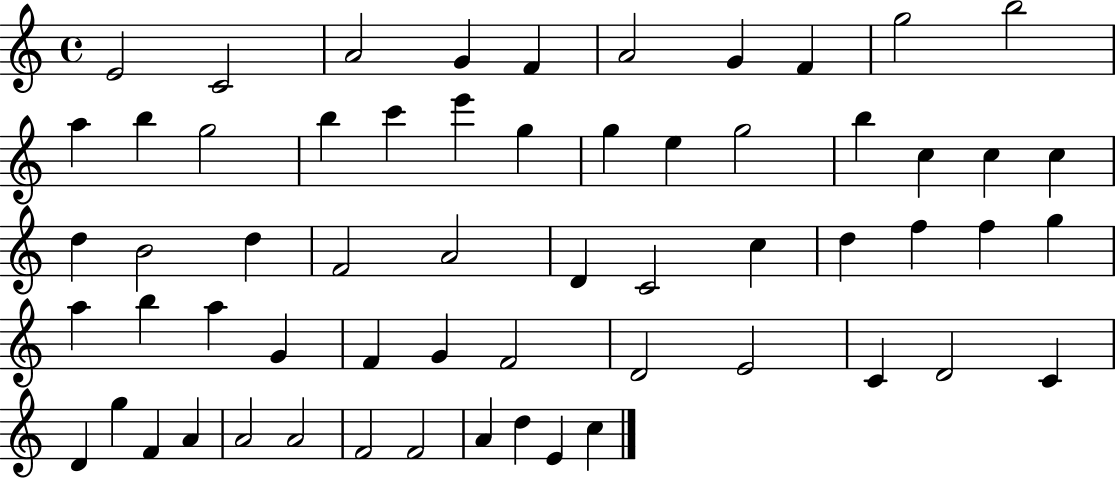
E4/h C4/h A4/h G4/q F4/q A4/h G4/q F4/q G5/h B5/h A5/q B5/q G5/h B5/q C6/q E6/q G5/q G5/q E5/q G5/h B5/q C5/q C5/q C5/q D5/q B4/h D5/q F4/h A4/h D4/q C4/h C5/q D5/q F5/q F5/q G5/q A5/q B5/q A5/q G4/q F4/q G4/q F4/h D4/h E4/h C4/q D4/h C4/q D4/q G5/q F4/q A4/q A4/h A4/h F4/h F4/h A4/q D5/q E4/q C5/q